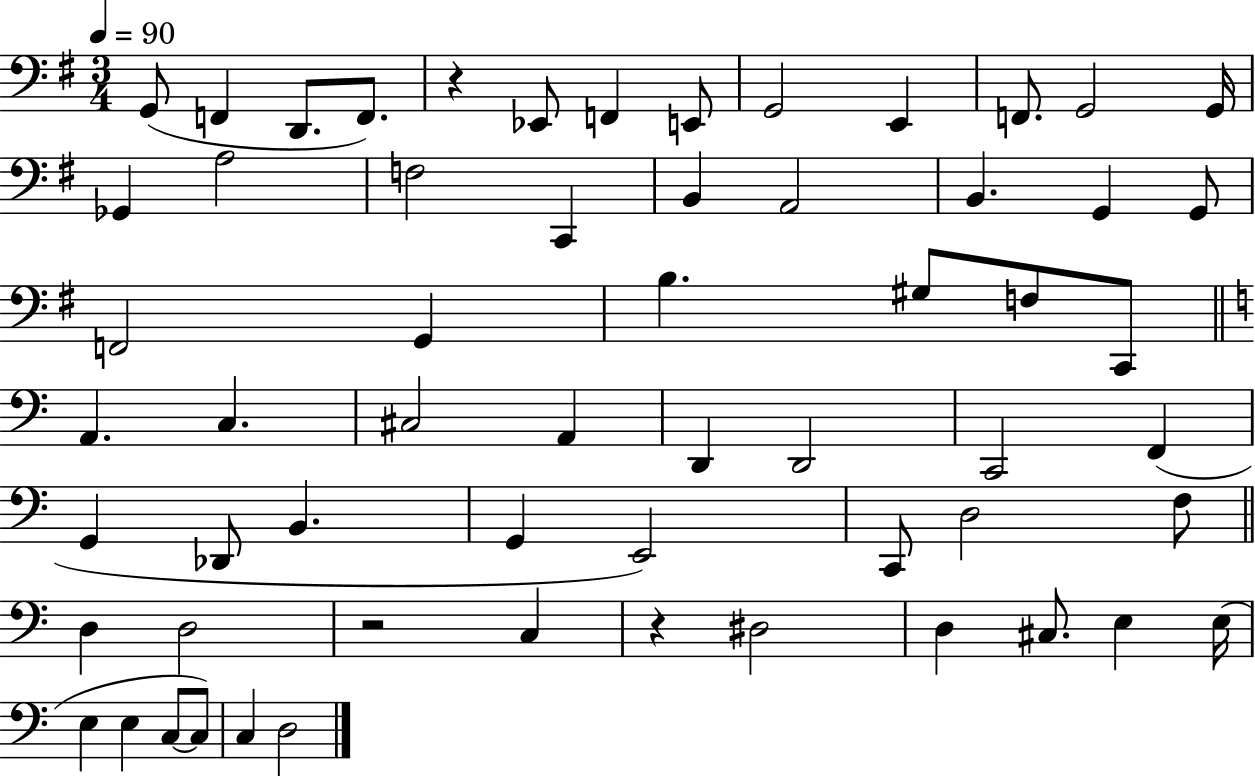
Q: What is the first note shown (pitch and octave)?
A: G2